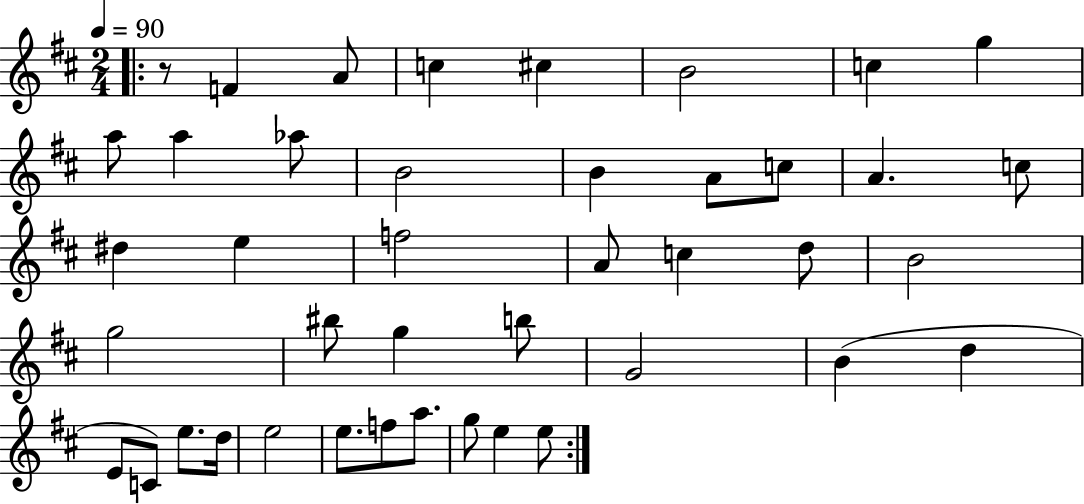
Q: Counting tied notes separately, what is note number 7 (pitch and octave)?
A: G5